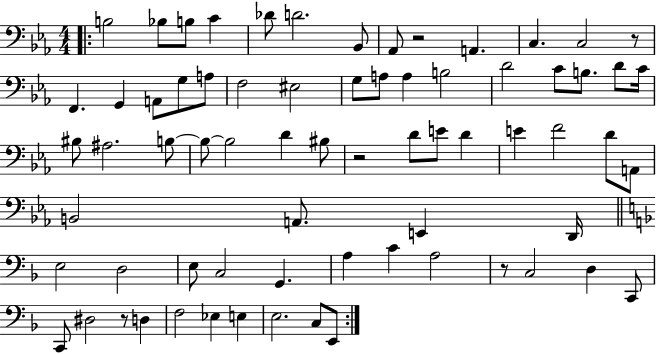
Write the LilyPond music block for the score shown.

{
  \clef bass
  \numericTimeSignature
  \time 4/4
  \key ees \major
  \repeat volta 2 { \bar ".|:" b2 bes8 b8 c'4 | des'8 d'2. bes,8 | aes,8 r2 a,4. | c4. c2 r8 | \break f,4. g,4 a,8 g8 a8 | f2 eis2 | g8 a8 a4 b2 | d'2 c'8 b8. d'8 c'16 | \break bis8 ais2. b8~ | b8~ b2 d'4 bis8 | r2 d'8 e'8 d'4 | e'4 f'2 d'8 a,8 | \break b,2 a,8. e,4 d,16 | \bar "||" \break \key f \major e2 d2 | e8 c2 g,4. | a4 c'4 a2 | r8 c2 d4 c,8 | \break c,8 dis2 r8 d4 | f2 ees4 e4 | e2. c8 e,8 | }
}